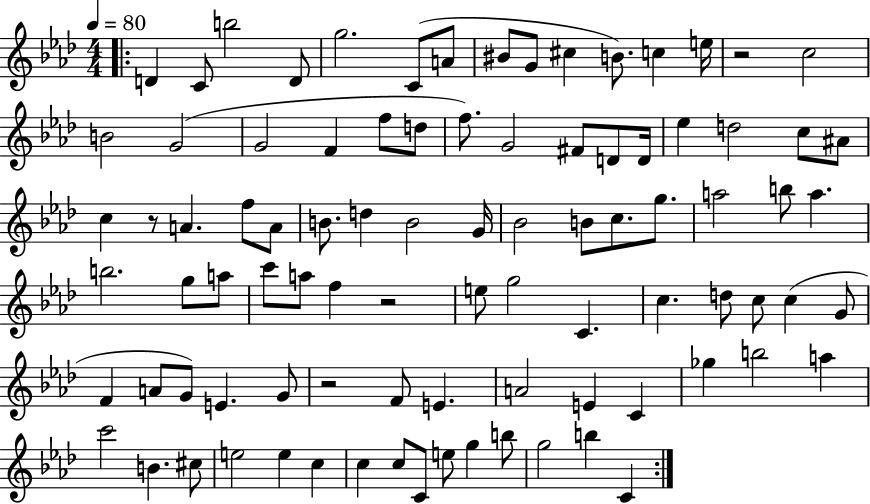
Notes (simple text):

D4/q C4/e B5/h D4/e G5/h. C4/e A4/e B#4/e G4/e C#5/q B4/e. C5/q E5/s R/h C5/h B4/h G4/h G4/h F4/q F5/e D5/e F5/e. G4/h F#4/e D4/e D4/s Eb5/q D5/h C5/e A#4/e C5/q R/e A4/q. F5/e A4/e B4/e. D5/q B4/h G4/s Bb4/h B4/e C5/e. G5/e. A5/h B5/e A5/q. B5/h. G5/e A5/e C6/e A5/e F5/q R/h E5/e G5/h C4/q. C5/q. D5/e C5/e C5/q G4/e F4/q A4/e G4/e E4/q. G4/e R/h F4/e E4/q. A4/h E4/q C4/q Gb5/q B5/h A5/q C6/h B4/q. C#5/e E5/h E5/q C5/q C5/q C5/e C4/e E5/e G5/q B5/e G5/h B5/q C4/q